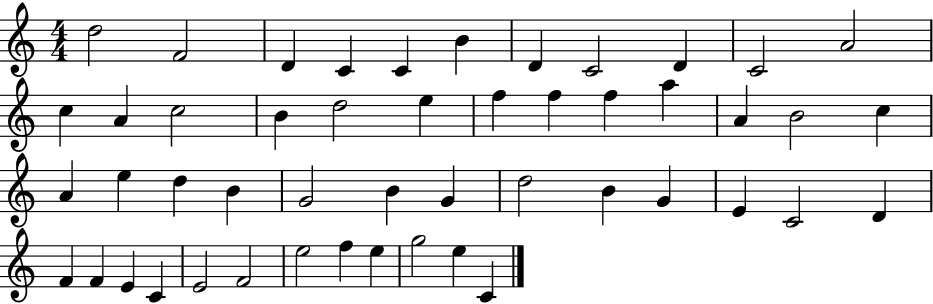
{
  \clef treble
  \numericTimeSignature
  \time 4/4
  \key c \major
  d''2 f'2 | d'4 c'4 c'4 b'4 | d'4 c'2 d'4 | c'2 a'2 | \break c''4 a'4 c''2 | b'4 d''2 e''4 | f''4 f''4 f''4 a''4 | a'4 b'2 c''4 | \break a'4 e''4 d''4 b'4 | g'2 b'4 g'4 | d''2 b'4 g'4 | e'4 c'2 d'4 | \break f'4 f'4 e'4 c'4 | e'2 f'2 | e''2 f''4 e''4 | g''2 e''4 c'4 | \break \bar "|."
}